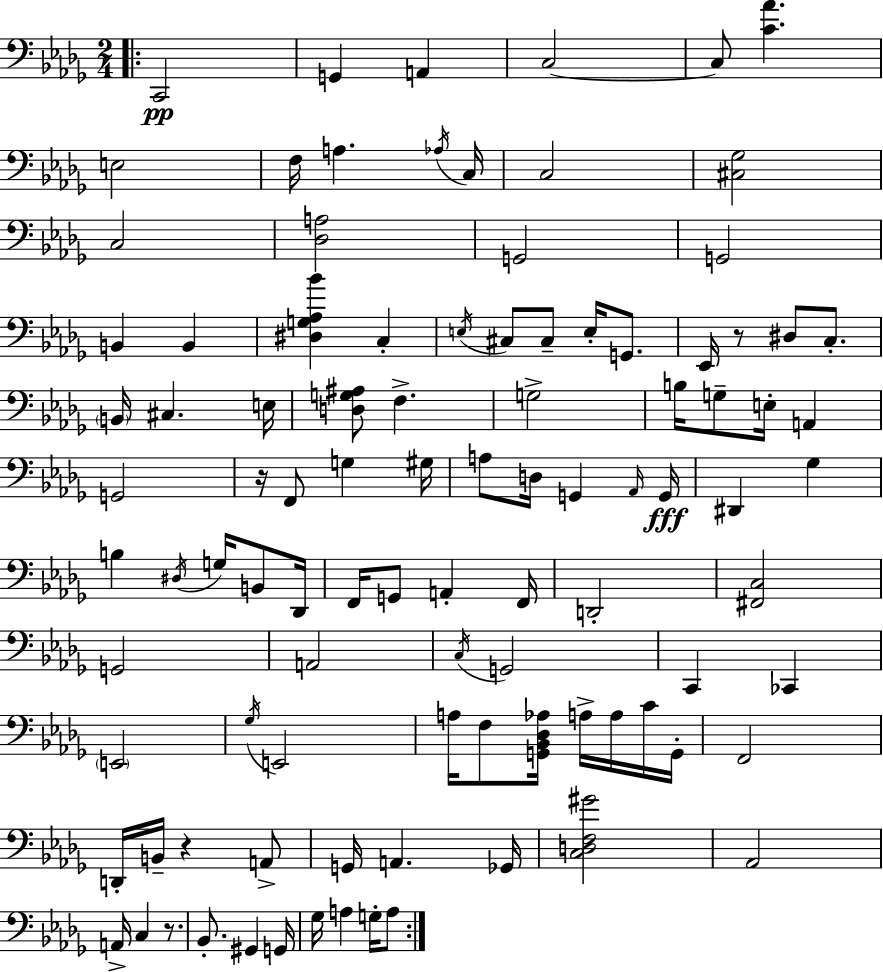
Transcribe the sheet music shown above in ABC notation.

X:1
T:
M:2/4
L:1/8
K:Bbm clef=bass
|: !pp!C,,4 | =G,,2 =A,,2 | C,4- | C, [CA]3 |
=E,4 | F,/2 =A,3 {/_A,/2} C,/2 | C,4 | [^C,G,]4 |
C,4 | [D,=A,]4 | =G,,4 | =G,,4 |
=B,,2 =B,,2 | [^D,=G,A,B]2 .C,2 | {/=E,/2} ^C, !tenuto!^C, .=E,/2 =G,,3/2 | E,,/2 z ^D, .C,3/2 |
=B,,/2 ^C,3 =E,/2 | [=D,=G,^A,] !accent!F,3 | !accent!=G,4 | =B,/2 !tenuto!=G, .=E,/2 =A,,2 |
=G,,4 | z/2 F,, =G,2 ^G,/2 | =A, =D,/2 =G,,2 {_A,,/2} !fff!=G,,/2 | ^D,,2 G,2 |
=B,2 {/^D,/2} =G,/2 =B,, _D,,/2 | F,,/2 =G,, .=A,,2 F,,/2 | .=D,,4 | [^F,,C,]4 |
=G,,4 | =A,,4 | {/C,/2} =G,,4 | C,,2 _C,,2 |
=E,,4 | {/G,/2} =E,,4 | =A,/2 F, [=G,,B,,D,_A,]/2 !accent!=A,/2 =A,/2 C/2 .=G,,/2 | F,,4 |
.=D,,/2 !tenuto!=B,,/2 z2 !accent!=A,, | =G,,/2 =A,,3 _G,,/2 | [C,=D,F,^G]4 | A,,4 |
!accent!=A,,/2 C,2 z3/2 | .B,,3/2 ^G,,2 =G,,/2 | G,/2 =A,2 .=G,/2 =A, :|